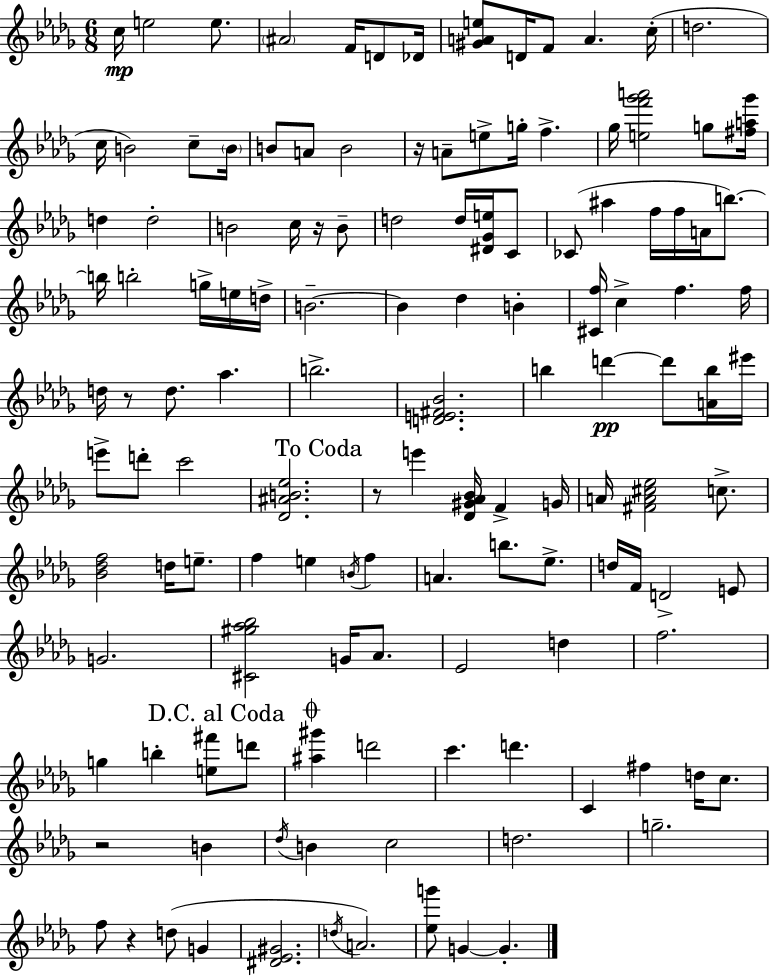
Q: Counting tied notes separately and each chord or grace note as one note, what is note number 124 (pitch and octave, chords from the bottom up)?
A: G4